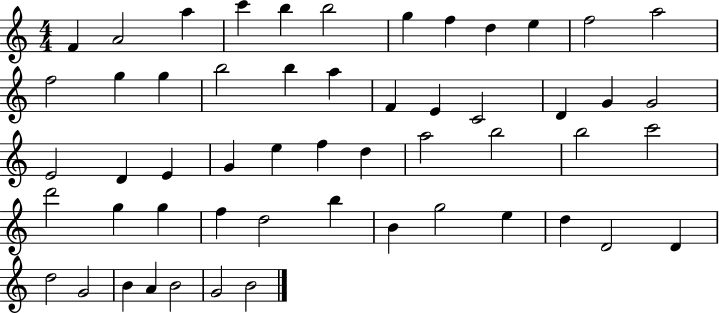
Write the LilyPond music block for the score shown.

{
  \clef treble
  \numericTimeSignature
  \time 4/4
  \key c \major
  f'4 a'2 a''4 | c'''4 b''4 b''2 | g''4 f''4 d''4 e''4 | f''2 a''2 | \break f''2 g''4 g''4 | b''2 b''4 a''4 | f'4 e'4 c'2 | d'4 g'4 g'2 | \break e'2 d'4 e'4 | g'4 e''4 f''4 d''4 | a''2 b''2 | b''2 c'''2 | \break d'''2 g''4 g''4 | f''4 d''2 b''4 | b'4 g''2 e''4 | d''4 d'2 d'4 | \break d''2 g'2 | b'4 a'4 b'2 | g'2 b'2 | \bar "|."
}